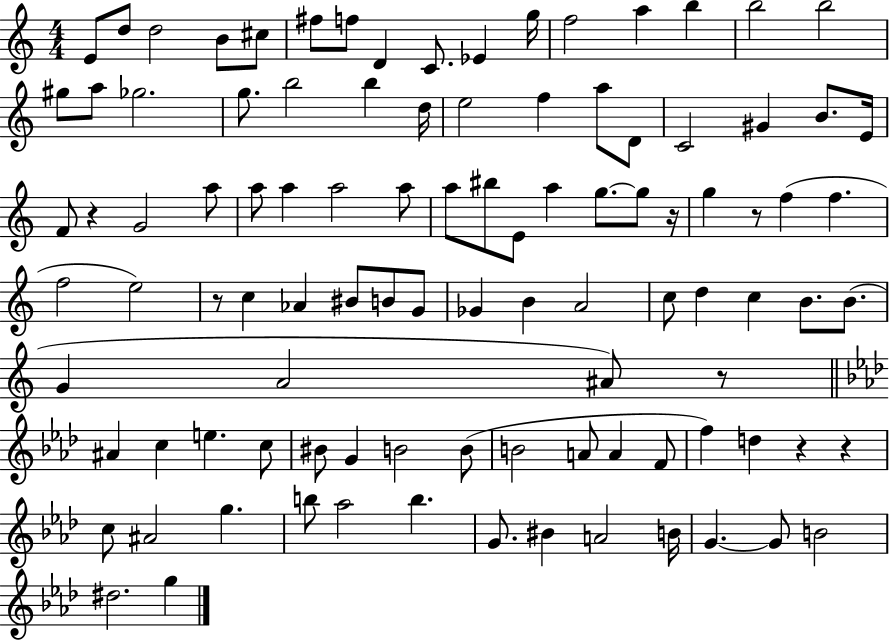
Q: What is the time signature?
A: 4/4